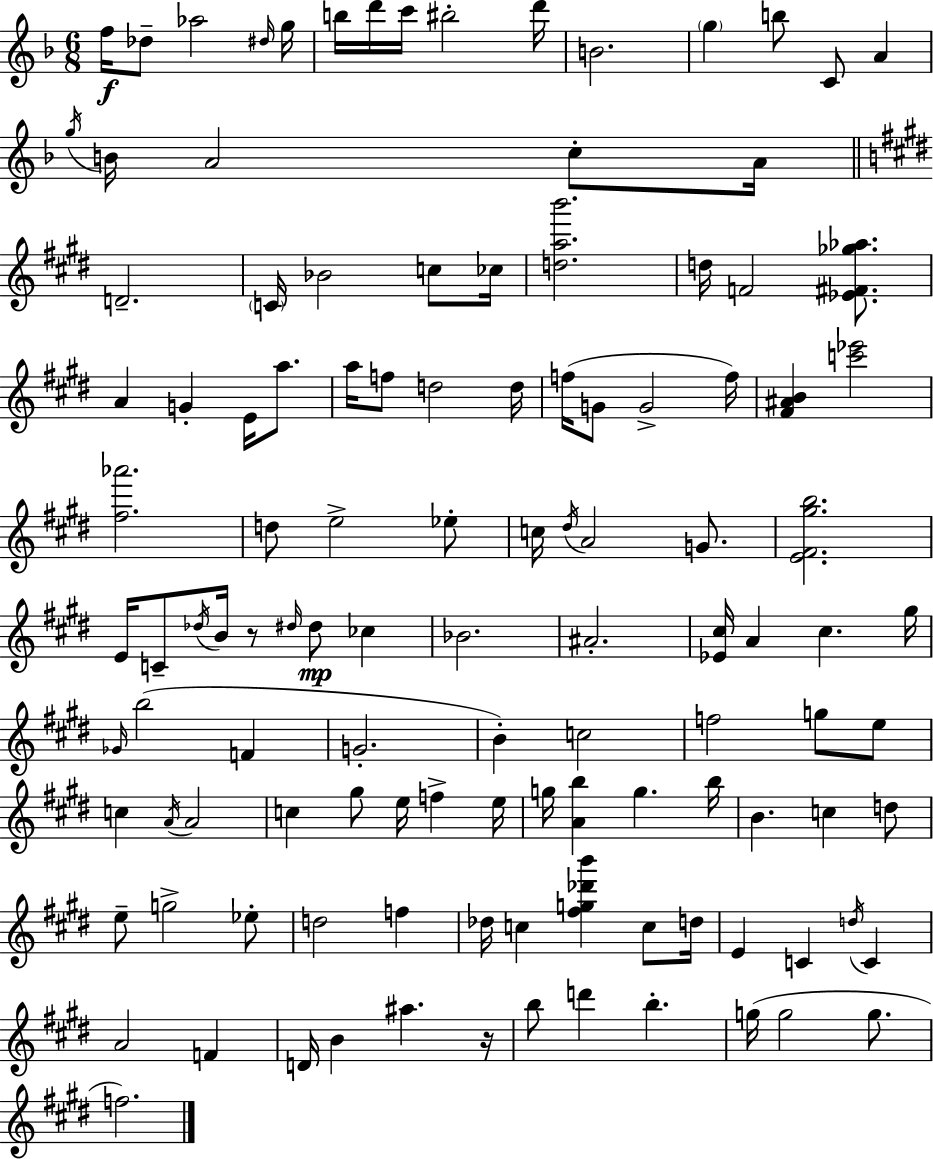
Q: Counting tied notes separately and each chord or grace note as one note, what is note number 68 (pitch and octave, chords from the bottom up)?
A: F4